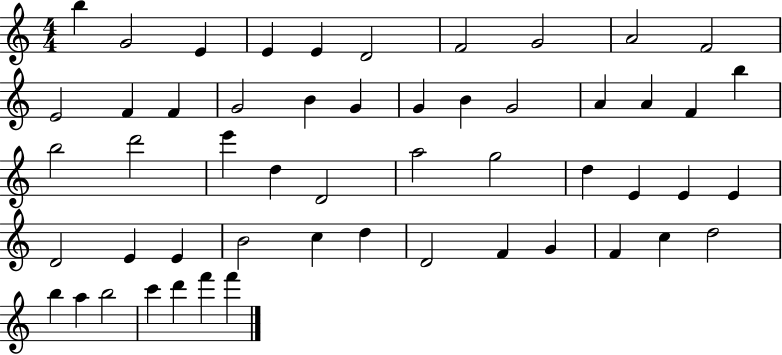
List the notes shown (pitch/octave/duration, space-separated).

B5/q G4/h E4/q E4/q E4/q D4/h F4/h G4/h A4/h F4/h E4/h F4/q F4/q G4/h B4/q G4/q G4/q B4/q G4/h A4/q A4/q F4/q B5/q B5/h D6/h E6/q D5/q D4/h A5/h G5/h D5/q E4/q E4/q E4/q D4/h E4/q E4/q B4/h C5/q D5/q D4/h F4/q G4/q F4/q C5/q D5/h B5/q A5/q B5/h C6/q D6/q F6/q F6/q